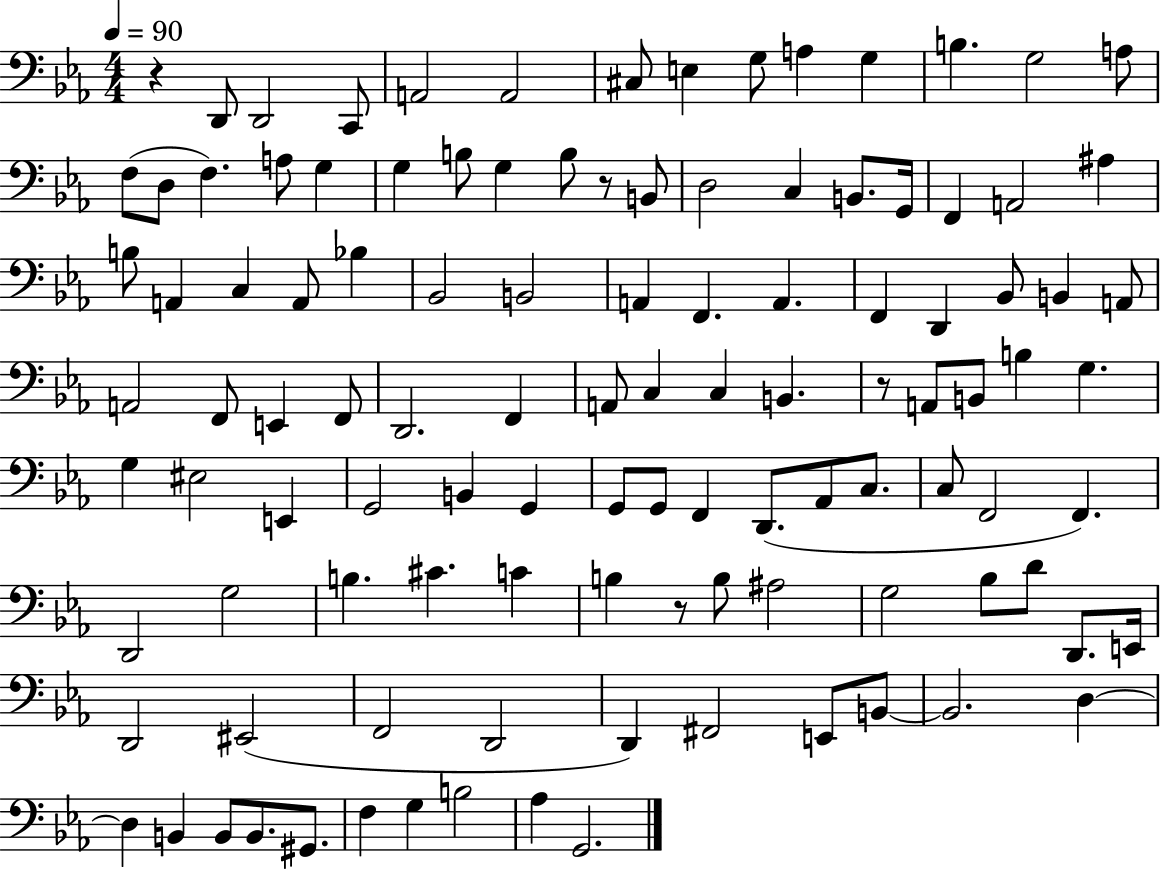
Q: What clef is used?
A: bass